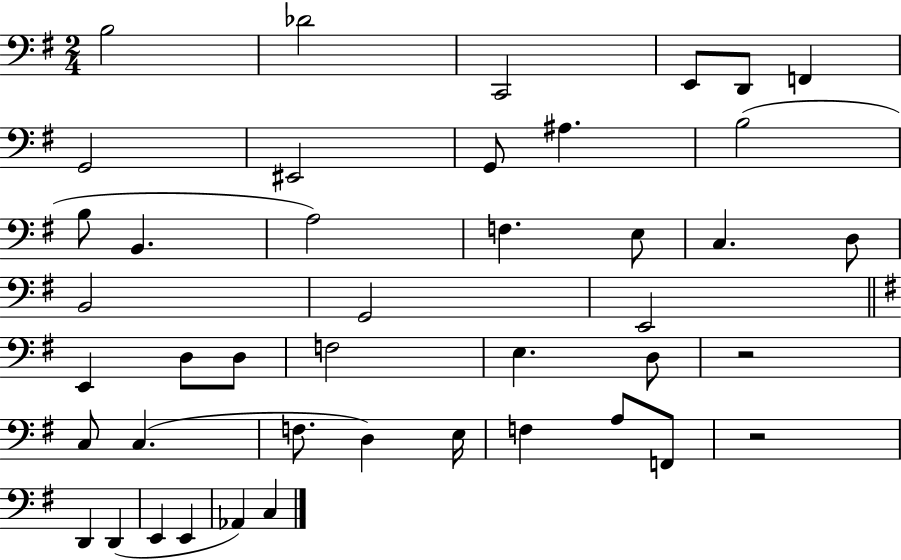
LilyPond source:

{
  \clef bass
  \numericTimeSignature
  \time 2/4
  \key g \major
  b2 | des'2 | c,2 | e,8 d,8 f,4 | \break g,2 | eis,2 | g,8 ais4. | b2( | \break b8 b,4. | a2) | f4. e8 | c4. d8 | \break b,2 | g,2 | e,2 | \bar "||" \break \key g \major e,4 d8 d8 | f2 | e4. d8 | r2 | \break c8 c4.( | f8. d4) e16 | f4 a8 f,8 | r2 | \break d,4 d,4( | e,4 e,4 | aes,4) c4 | \bar "|."
}